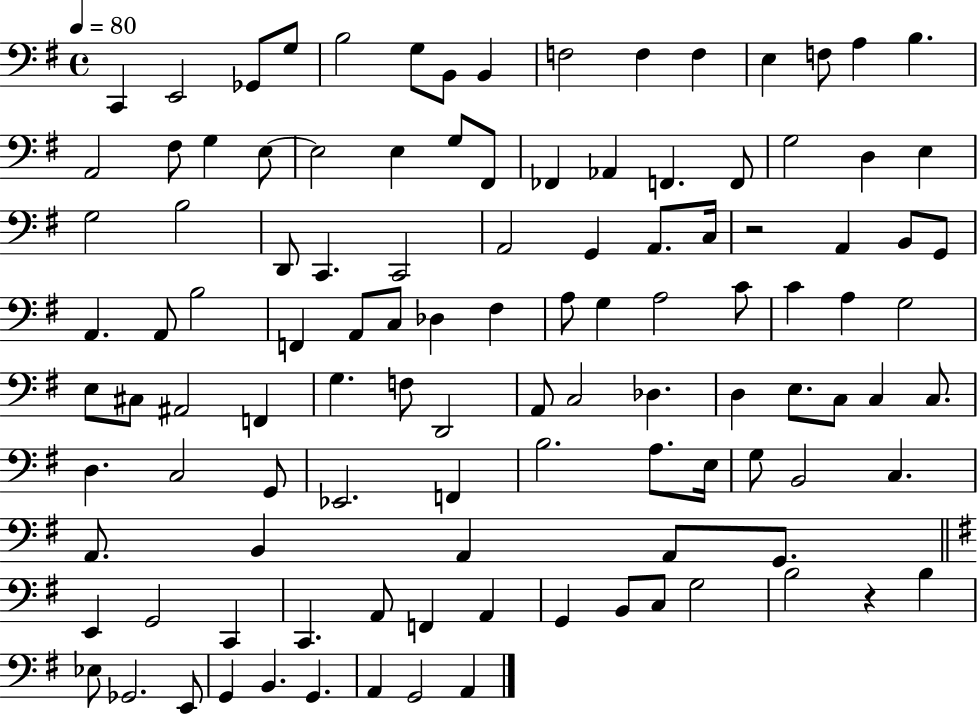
C2/q E2/h Gb2/e G3/e B3/h G3/e B2/e B2/q F3/h F3/q F3/q E3/q F3/e A3/q B3/q. A2/h F#3/e G3/q E3/e E3/h E3/q G3/e F#2/e Fb2/q Ab2/q F2/q. F2/e G3/h D3/q E3/q G3/h B3/h D2/e C2/q. C2/h A2/h G2/q A2/e. C3/s R/h A2/q B2/e G2/e A2/q. A2/e B3/h F2/q A2/e C3/e Db3/q F#3/q A3/e G3/q A3/h C4/e C4/q A3/q G3/h E3/e C#3/e A#2/h F2/q G3/q. F3/e D2/h A2/e C3/h Db3/q. D3/q E3/e. C3/e C3/q C3/e. D3/q. C3/h G2/e Eb2/h. F2/q B3/h. A3/e. E3/s G3/e B2/h C3/q. A2/e. B2/q A2/q A2/e G2/e. E2/q G2/h C2/q C2/q. A2/e F2/q A2/q G2/q B2/e C3/e G3/h B3/h R/q B3/q Eb3/e Gb2/h. E2/e G2/q B2/q. G2/q. A2/q G2/h A2/q